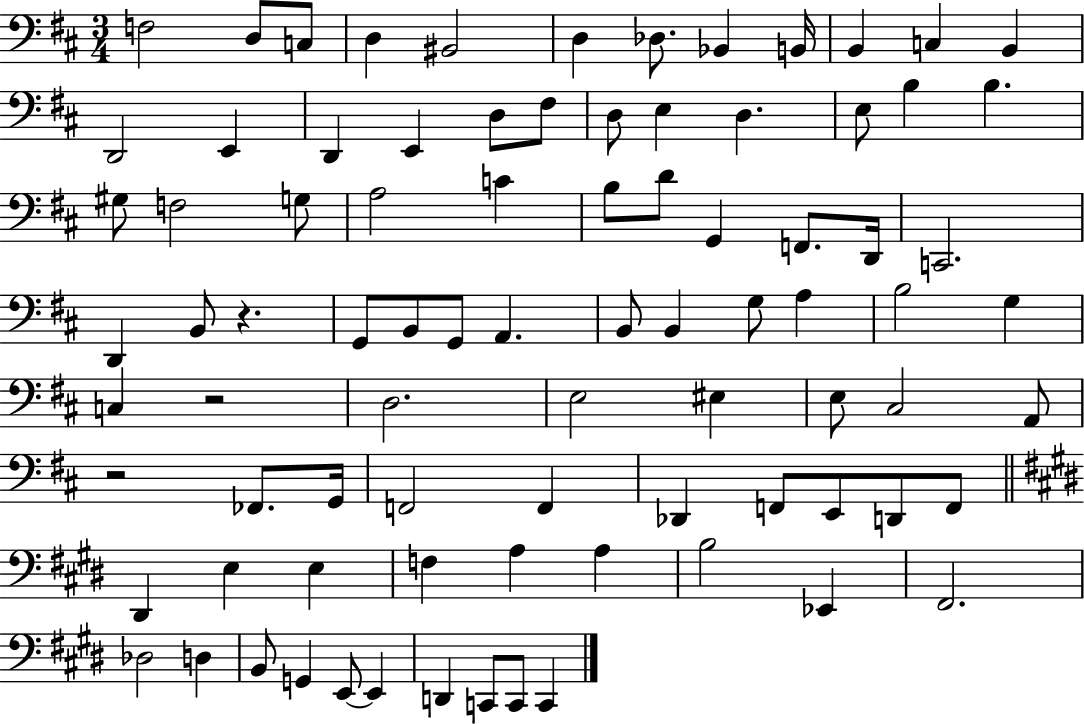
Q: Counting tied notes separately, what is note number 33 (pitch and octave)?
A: F2